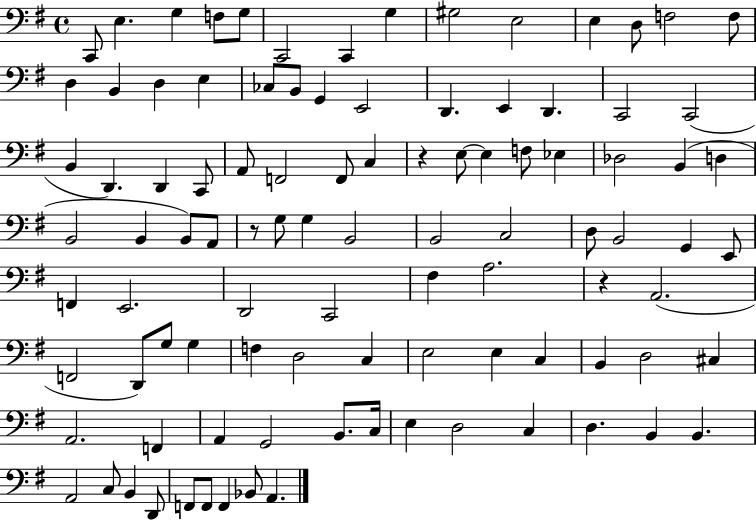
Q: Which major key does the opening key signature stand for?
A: G major